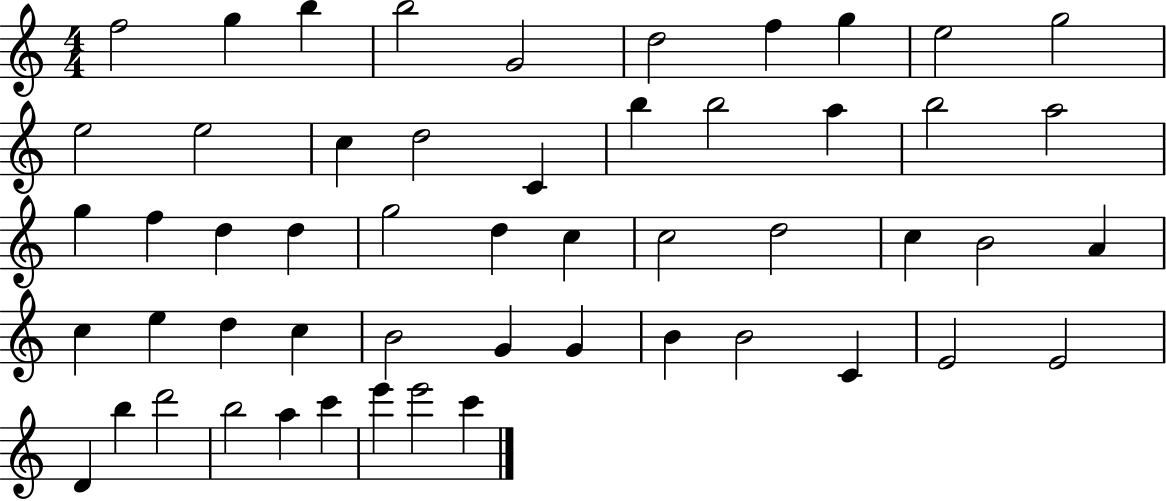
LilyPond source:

{
  \clef treble
  \numericTimeSignature
  \time 4/4
  \key c \major
  f''2 g''4 b''4 | b''2 g'2 | d''2 f''4 g''4 | e''2 g''2 | \break e''2 e''2 | c''4 d''2 c'4 | b''4 b''2 a''4 | b''2 a''2 | \break g''4 f''4 d''4 d''4 | g''2 d''4 c''4 | c''2 d''2 | c''4 b'2 a'4 | \break c''4 e''4 d''4 c''4 | b'2 g'4 g'4 | b'4 b'2 c'4 | e'2 e'2 | \break d'4 b''4 d'''2 | b''2 a''4 c'''4 | e'''4 e'''2 c'''4 | \bar "|."
}